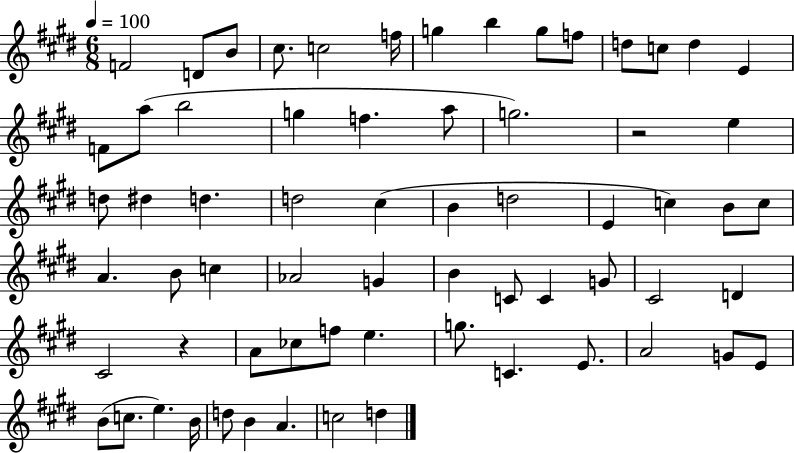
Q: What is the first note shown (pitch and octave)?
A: F4